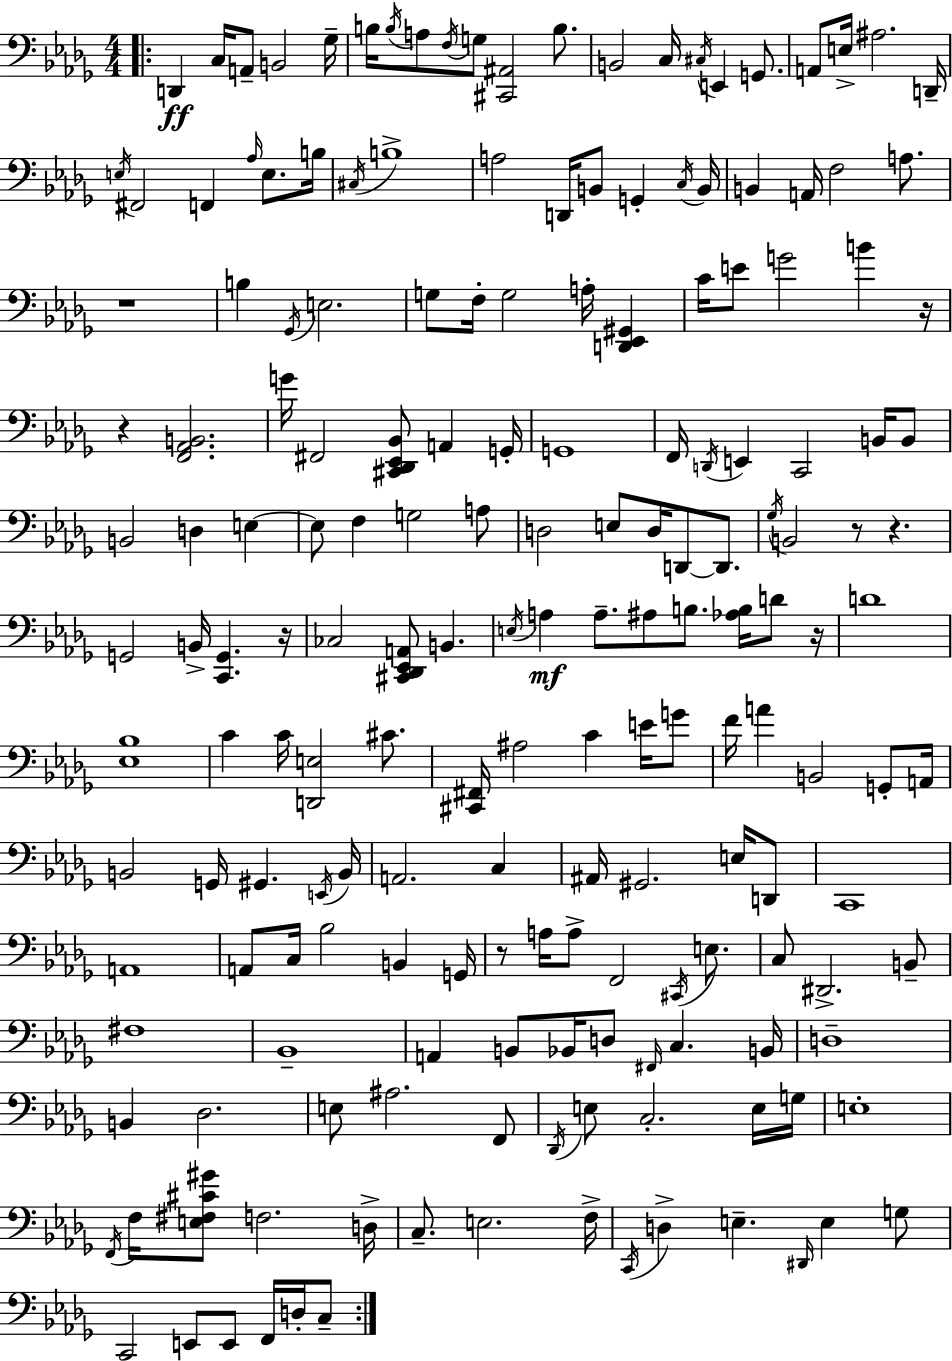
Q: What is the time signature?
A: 4/4